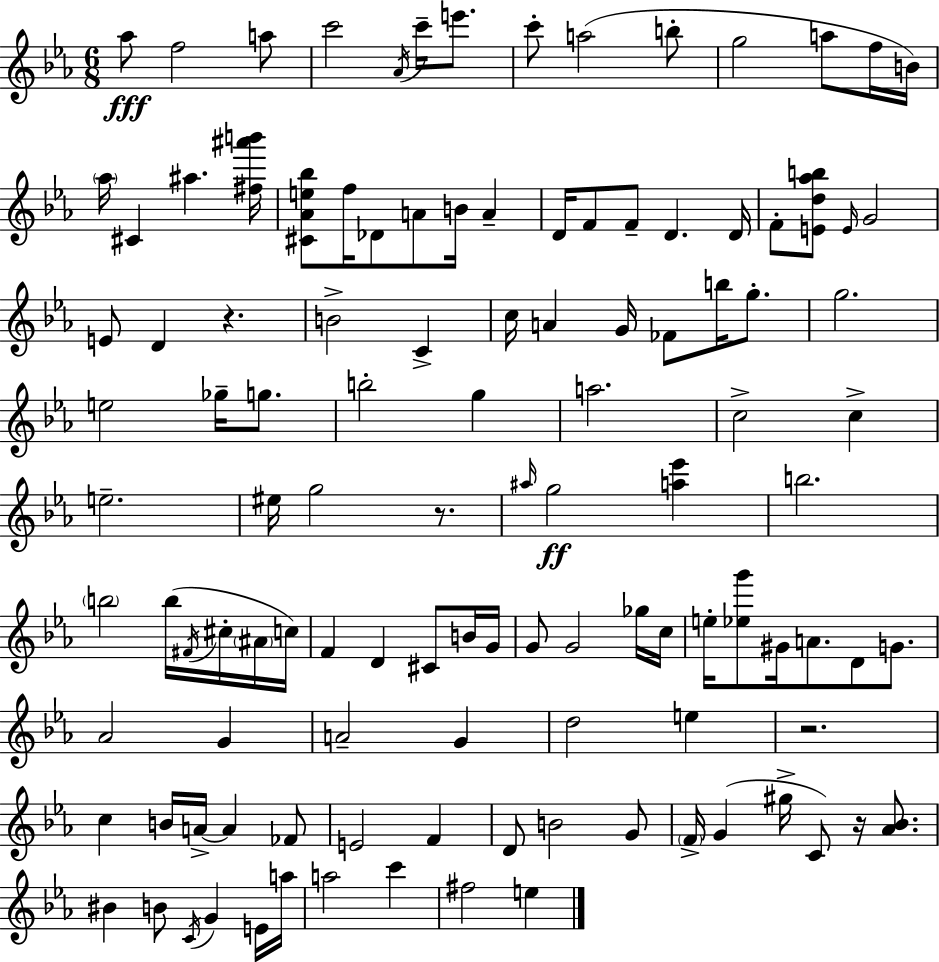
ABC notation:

X:1
T:
M:6/8
L:1/8
K:Eb
!fff!a f4 =a | c'4 {/A/2} !tenuto!c'/2 =e'3/2 | .c' (=a4 .=b | g4 =a f/2 =B/2) |
a/2 ^C2 ^a3 [^f^a'=b']/2 | [^CA=eb] f/2 _D =A =B/2 !tenuto!=A2 | D/2 F !tenuto!F D3 D/2 | .F [=Eda=b] {=E/2} G4 |
=E D2 z3 | !accent!=B4 !accent!C2 | c/2 =A2 G/2 _F =b/2 .g3/2 | g6 |
=e4 !tenuto!_g/2 =g3/2 | .=b4 g2 | =a6 | !accent!c4 !accent!c2 |
!tenuto!=e6 | ^e/2 g4 z3/2 | {^a/2} !ff!g4 [=ae']2 | =b6 |
=b4 (=b/2 {/^F/2} .^c/2 ^A/2 =c/2) | F2 D2 ^C =B/2 G/2 | G G4 _g/2 c/2 | .=e/2 [_eg'] ^G/2 =A3/2 D =G3/2 |
A4 G2 | !tenuto!=A4 G2 | d4 =e2 | z6 |
c2 =B/2 !accent!=A/2- =A2 _F | =E4 F2 | D =B4 G | !accent!F/2 (G2 !accent!^g/2 C) z/2 [AB]3/2 |
^B2 =B {/C/2} G2 =E/2 =a/2 | =a4 c'2 | ^f4 =e2 |]